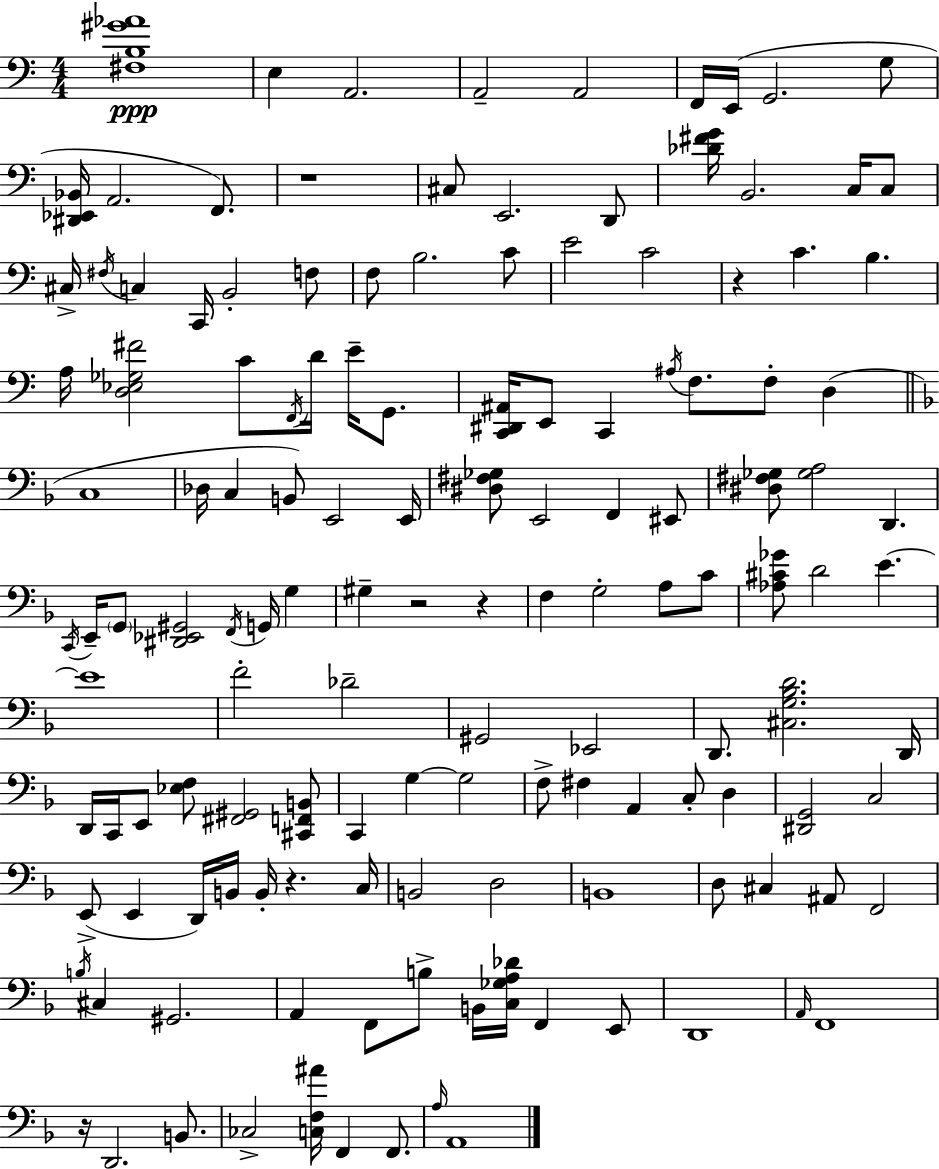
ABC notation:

X:1
T:
M:4/4
L:1/8
K:C clef=bass
!ppp![^F,B,^G_A]8 | E,2 A,,6 | !tenuto!A,,4 A,,4 | F,,/2 (E,,/2 G,,6 G, |
[^D,,_E,,_B,,]/2 A,,6 F,,3/2) | z8 | ^C, E,,6 D,, | [_D^FG]/2 B,,6 C,/2 C, |
!accent!^C,/2 {/^F,/2} =C,2 =C,,/2 .B,,4 =F, | F, B,6 C | E4 C4 | z2 C3 B,3 |
A,/2 [D,_E,_G,^F]4 C {/=F,,/2} D/2 !tenuto!=E/2 =G,,3/2 | [C,,^D,,^A,,]/2 E,, C,,2 {/^A,/2} F,3/2 .F, (=D,2 ||
K:Dm clef=bass
C,8 | _D,/2 C,2 =B,,) E,,4 E,,/2 | [^D,^F,_G,] E,,4 =F,,2 ^E,, | [^D,^F,_G,] [_G,A,]4 =D,,3 |
{/C,,/2} !tenuto!E,,/2 G,, [^D,,_E,,^G,,]4 {/F,,/2} =G,,/2 =G,2 | !tenuto!^G,2 z4 z2 | F,2 .G,4 A, C | [_A,^C_G] D4 E3- |
E8 | .F4 !tenuto!_D4 | ^G,,4 _E,,4 | D,,3/2 [^C,G,B,D]6 D,,/2 |
D,,/2 C,,/2 E,, [_E,F,] [^F,,^G,,]4 [^C,,=F,,=B,,] | C,,2 G,2- G,4 | !accent!F, ^F,2 A,,2 .C, D,2 | [^D,,G,,]4 C,4 |
(!accent!E,, E,,2 D,,/2) =B,,/2 .=B,,/2 z3 C,/2 | =B,,4 D,4 | =B,,8 | D, ^C,2 ^A,, F,,4 |
{/=B,/2} ^C,2 ^G,,6 | A,,2 F,, !accent!=B, =B,,/2 [C,_G,A,_D]/2 F,,2 E,, | D,,8 | {A,,/2} F,,8 |
z/2 D,,6 =B,,3/2 | !accent!_C,4 [=C,F,^A]/2 F,,2 F,,3/2 | {A,/2} A,,8 |]